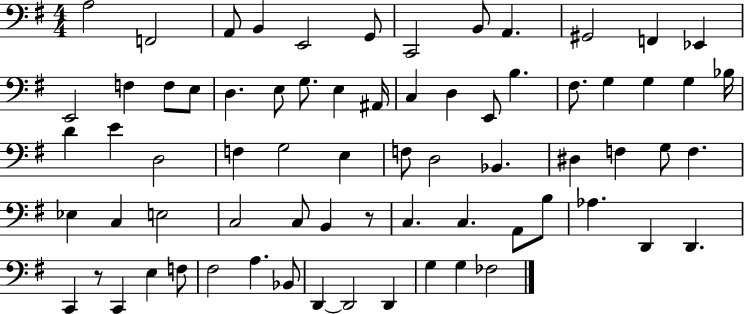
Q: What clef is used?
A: bass